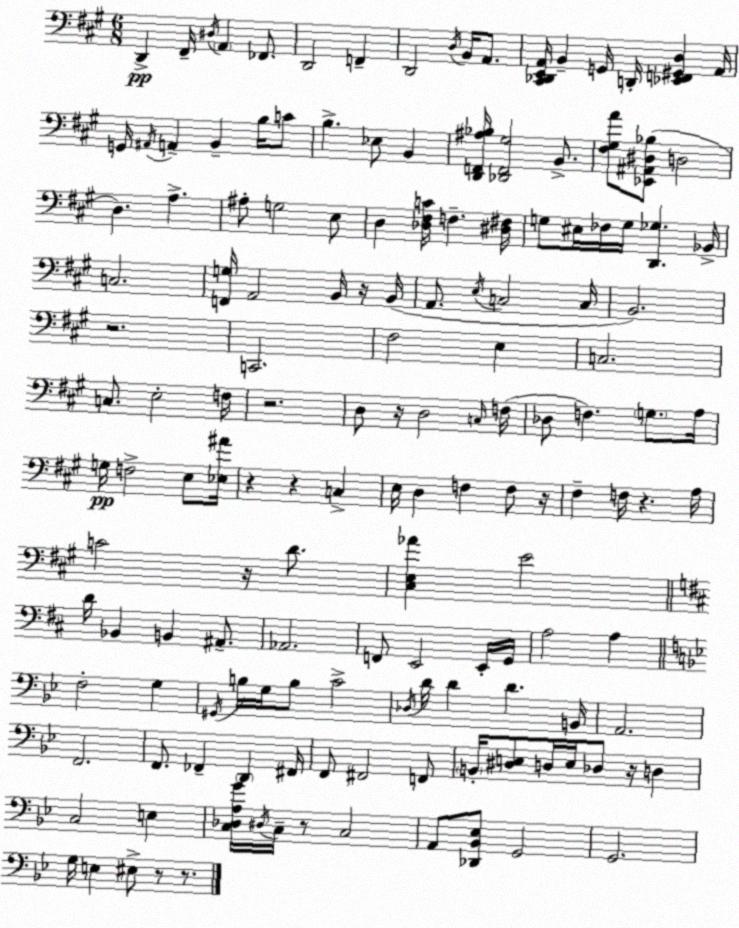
X:1
T:
M:6/8
L:1/8
K:A clef=bass
!pp!!accent!D,,2 !tenuto!F,,/2 {/^D,/2} A,,2 _F,,3/2 | D,,4 !tenuto!=F,,2 | D,,4 {/D,/2} B,,/2 A,,3/2 | [C,,_D,,E,,A,,]/2 !tenuto!B,,2 =G,,/2 .=D,,/2 [_E,,=F,,^G,,=D,]2 A,,/2 |
=G,,/2 {/^A,,/2} !tenuto!=A,,2 !tenuto!B,,2 B,/2 =C | !accent!B,3 _E, B,,2 | [D,,=F,,^A,_B,]/2 [_D,,=F,,G,]4 !accent!=B,,3/2 | [F,G,A] ([_E,,^A,,^D,_B,] =D,4 |
D,3) !accent!A,3 | .^A, =G,4 E, | D,2 [_D,F,=C]/2 !tenuto!=F,3 [^D,^F,]/2 | =G, ^E,/2 _F,/2 =G,/2 [D,,_G,]3 !accent!_B,,/2 |
=C,6 | [=F,,=G,]/2 A,,4 B,,/2 z/2 (B,,/2 | A,,3/2 {/E,/2} =C,4 =C,/2 | B,,6) |
z6 | =C,,6 | F,4 E,2 | =C,6 |
=C,3/2 .E,4 =F,/2 | z6 | D, z/2 D,4 {=C,/2} (=F,/2 | _D, =F,3) =G,3/2 A,/2 |
!pp!=G,/2 !accent!=F,4 E, [_E,^A]/2 | z2 z2 !accent!=C,2 | E,/2 D,2 =F,2 =F, z/2 | !tenuto!F,2 =F,/2 z3 A,/2 |
=C4 z/2 D3/2 | [C,E,_A]2 E4 ||
K:D clef=bass
D/2 _B,,2 =B,,2 !tenuto!^A,,3/2 | _A,,6 | =F,, E,,4 .E,,/2 G,,/2 | A,4 A,2 ||
K:Bb clef=bass
.F,4 G,2 | {/^G,,/2} =B,/2 =G,/2 =B, !accent!C4 | {/_D,/2} =D/2 =D2 =D3 =B,,/2 | A,,6 |
F,,6 | F,,3/2 !tenuto!_F,,2 D,,2 ^F,,/2 | F,, ^F,,4 =F,, | .=B,,/2 [^D,=E,] =D,/2 =E,/2 _D, z/2 =D,2 |
C,4 =E,2 | [C,_D,A,G]/2 {/^D,/2} !tenuto!C,/2 z C,4 | A,, [_D,,B,,E,] G,,4 | G,,6 |
G,/2 =E,2 !accent!^E, z z3/2 |]